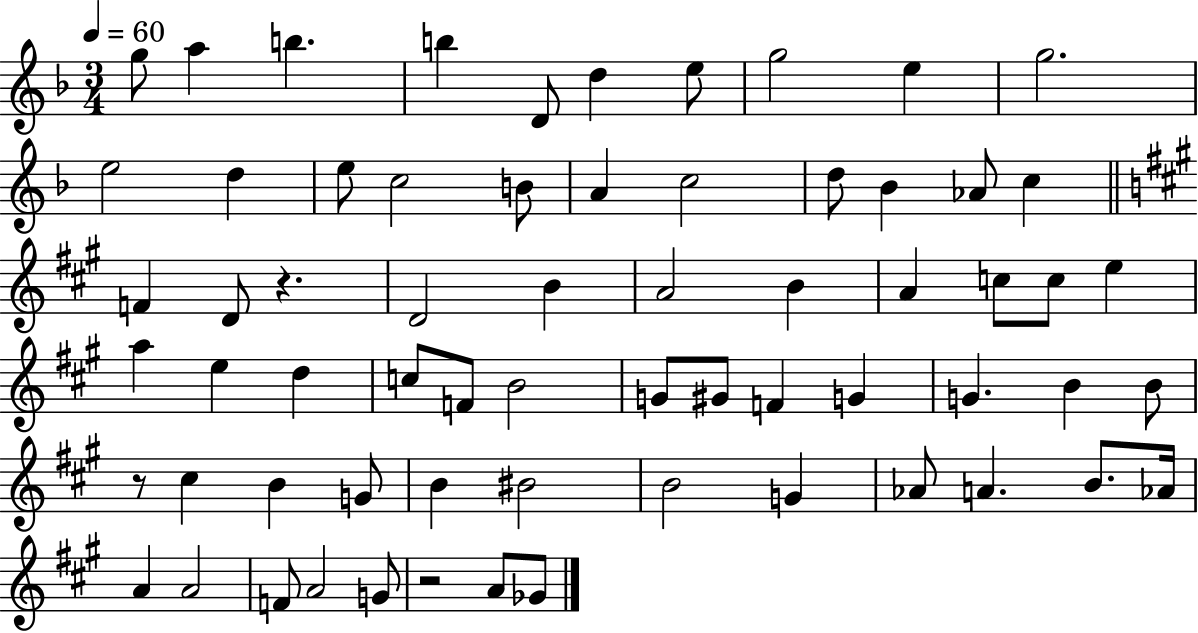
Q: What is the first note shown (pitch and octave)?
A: G5